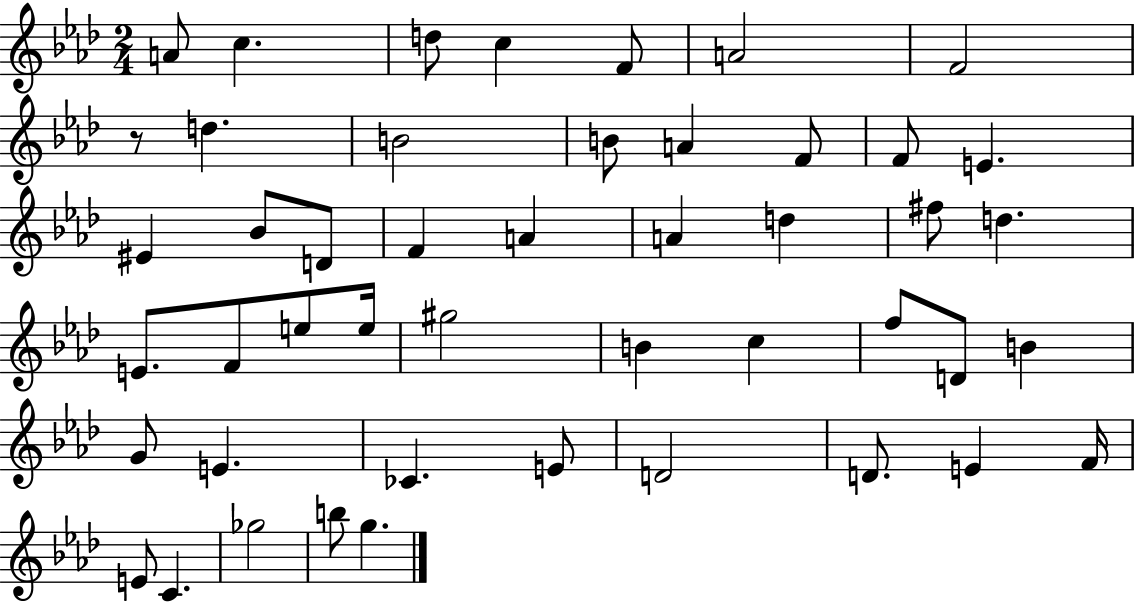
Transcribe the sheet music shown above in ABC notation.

X:1
T:
M:2/4
L:1/8
K:Ab
=A c3 | =d c2 F | =A4 | F4 |
z =d3 | =B4 | =B =A2 F | F =E3 |
^E2 B =D | F2 =A2 | =A2 =d2 | ^f =d3 |
=E3/2 F =e =e/2 | ^g4 | =B2 c2 | f =D =B2 |
G =E3 | _C3 =E | =D4 | =D3/2 =E2 F/2 |
=E C3 | _g4 | =b g3 |]